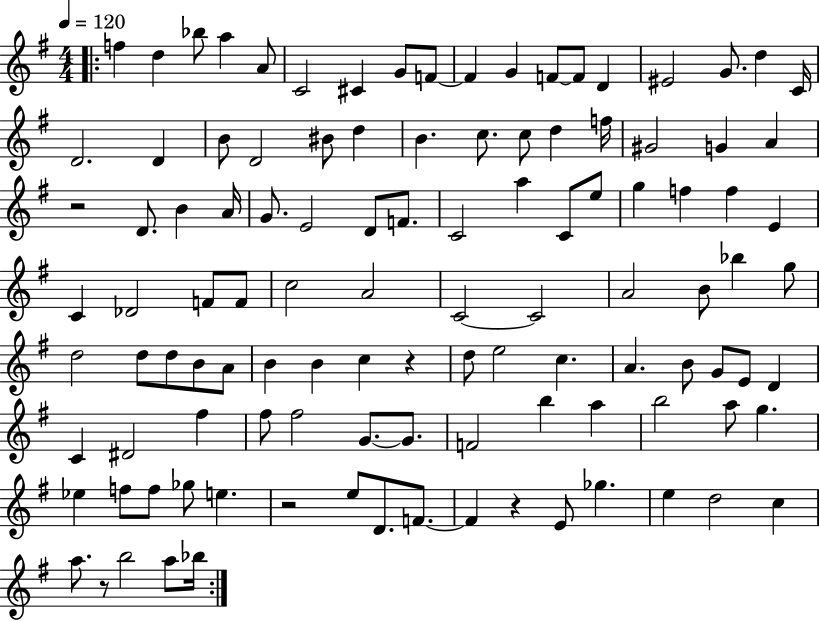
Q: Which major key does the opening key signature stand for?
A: G major